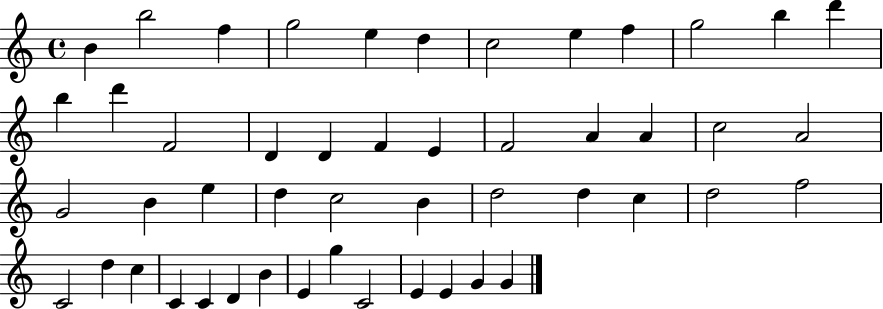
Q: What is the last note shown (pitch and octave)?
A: G4